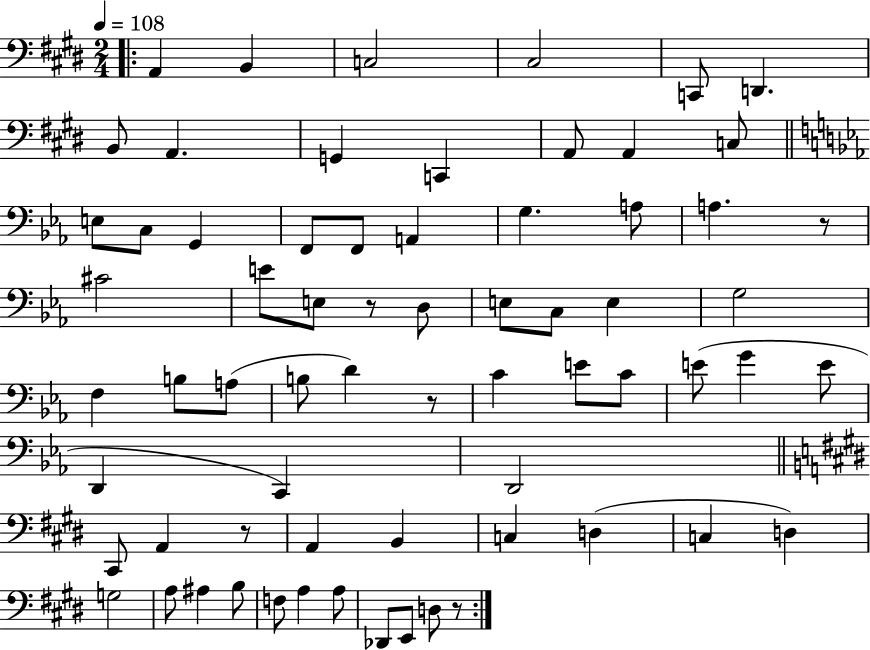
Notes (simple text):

A2/q B2/q C3/h C#3/h C2/e D2/q. B2/e A2/q. G2/q C2/q A2/e A2/q C3/e E3/e C3/e G2/q F2/e F2/e A2/q G3/q. A3/e A3/q. R/e C#4/h E4/e E3/e R/e D3/e E3/e C3/e E3/q G3/h F3/q B3/e A3/e B3/e D4/q R/e C4/q E4/e C4/e E4/e G4/q E4/e D2/q C2/q D2/h C#2/e A2/q R/e A2/q B2/q C3/q D3/q C3/q D3/q G3/h A3/e A#3/q B3/e F3/e A3/q A3/e Db2/e E2/e D3/e R/e